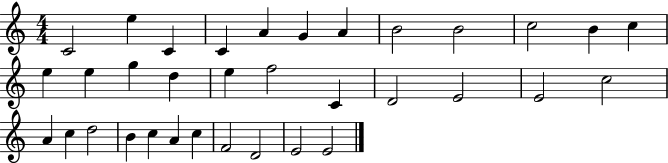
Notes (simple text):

C4/h E5/q C4/q C4/q A4/q G4/q A4/q B4/h B4/h C5/h B4/q C5/q E5/q E5/q G5/q D5/q E5/q F5/h C4/q D4/h E4/h E4/h C5/h A4/q C5/q D5/h B4/q C5/q A4/q C5/q F4/h D4/h E4/h E4/h